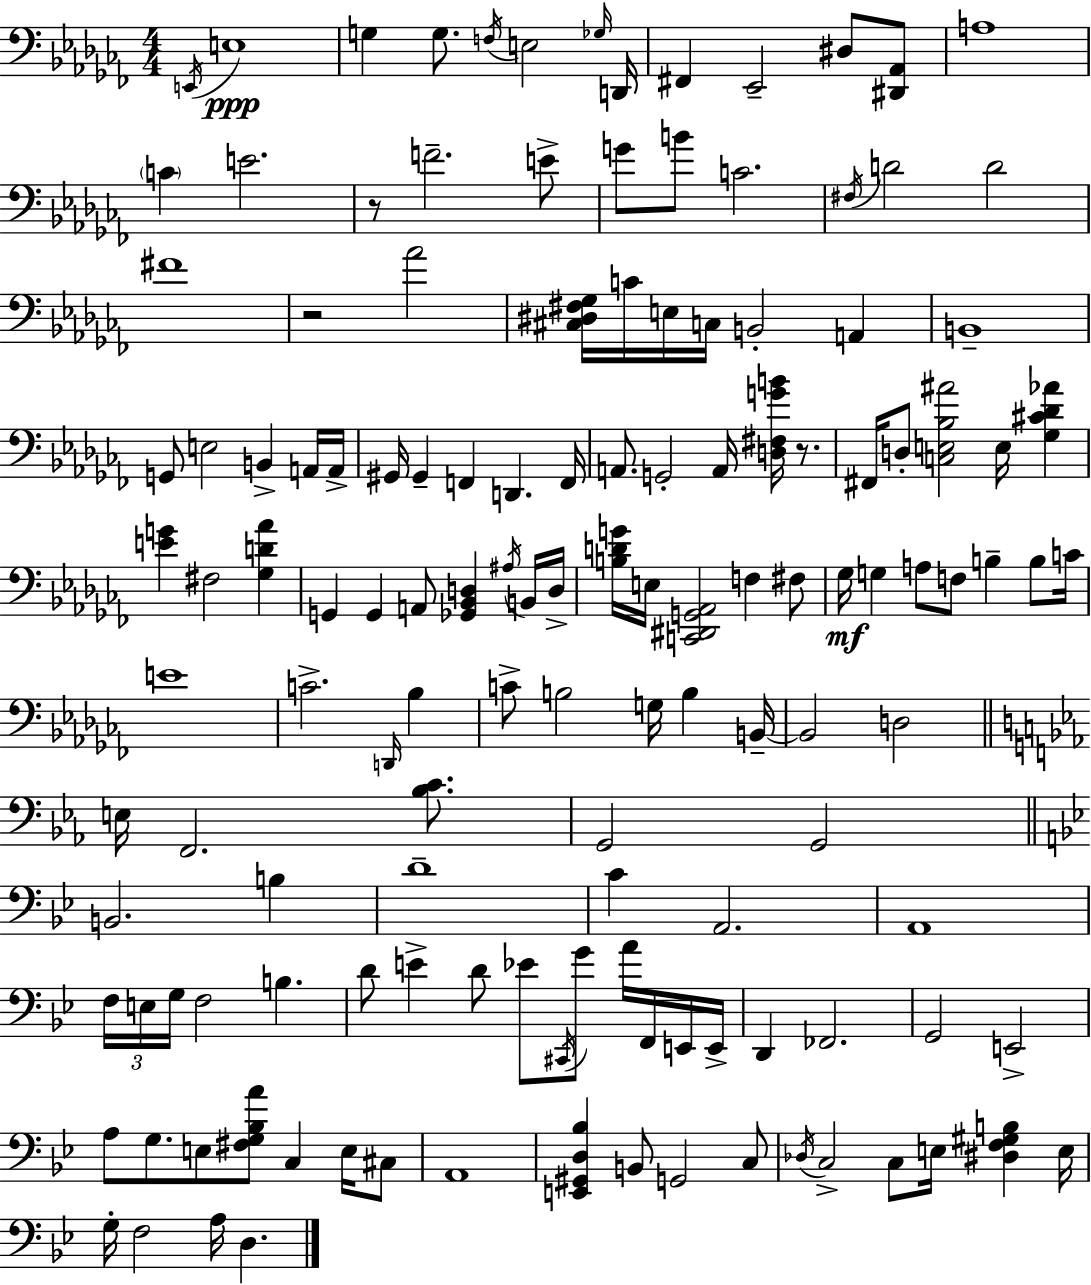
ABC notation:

X:1
T:
M:4/4
L:1/8
K:Abm clef=bass
{/=E,,/2} !ppp!=E,8 | =G,2 =G,3/2 {/=F,/2} =E,4 {_G,/2} =D,,/2 | ^F,,2 !tenuto!E,,4 ^D, [^D,,A,,] | =A,8 |
=C2 =E6 | z !tenuto!=F6 !accent!=E | =G =B =C6 | {/^F,/2} =D4 =D4 |
^F8 | z4 A4 | [^C,^D,^F,G,]/2 =C/2 =E,/2 =C,/2 .=B,,4 =A,,2 | !tenuto!=B,,8 |
=G,, =E,4 !accent!=B,,2 =A,,/2 !accent!=A,,/2 | ^G,,/2 !tenuto!^G,,2 =F,,2 =D,,3 =F,,/2 | =A,,3/2 .=G,,4 =A,,/2 [=D,^F,=G=B]/2 z3/2 | ^F,,/2 .=D, [=C,=E,B,^A]4 =E,/2 [G,^C_D_A]2 |
[=E=G]2 ^F,4 [_G,=DA]2 | =G,,2 =G,,2 =A,, [_G,,B,,=D,]2 {/^A,/2} =B,,/2 !accent!=D,/2 | [=B,=D=G]/2 =E,/2 [=C,,^D,,=G,,A,,]4 =F,2 ^F, | !mf!G,/2 =G,2 =A, =F, !tenuto!=B,2 =B, =C/2 |
=E8 | !accent!=C6 {=D,,/2} B,2 | !accent!=C =B,4 =G,/2 =B,2 !tenuto!=B,,/2- | =B,,4 =D,4 ||
K:Eb clef=bass
=E,/2 F,,6 [B,C]3/2 | G,,4 G,,4 ||
K:Bb clef=bass
=B,,6 =B,2 | !tenuto!D8 | C2 A,,6 | A,,8 |
(3F,/2 =E,/2 G,/2 F,4 =B,3 | D !accent!=E2 D _E {/^C,,/2} G A/2 F,,/2 =E,,/2 !accent!=E,,/2 | D,,2 _F,,6 | G,,4 !accent!=E,,4 |
A, G,3/2 =E, [^F,G,B,A] C,2 =E,/2 ^C, | A,,8 | [=E,,^G,,D,B,]2 =B,, =G,,4 C, | {/_D,/2} !accent!C,4 C, =E,/2 [^D,F,^G,=B,]2 =E,/2 |
.G,/2 F,4 A,/2 D,3 |]